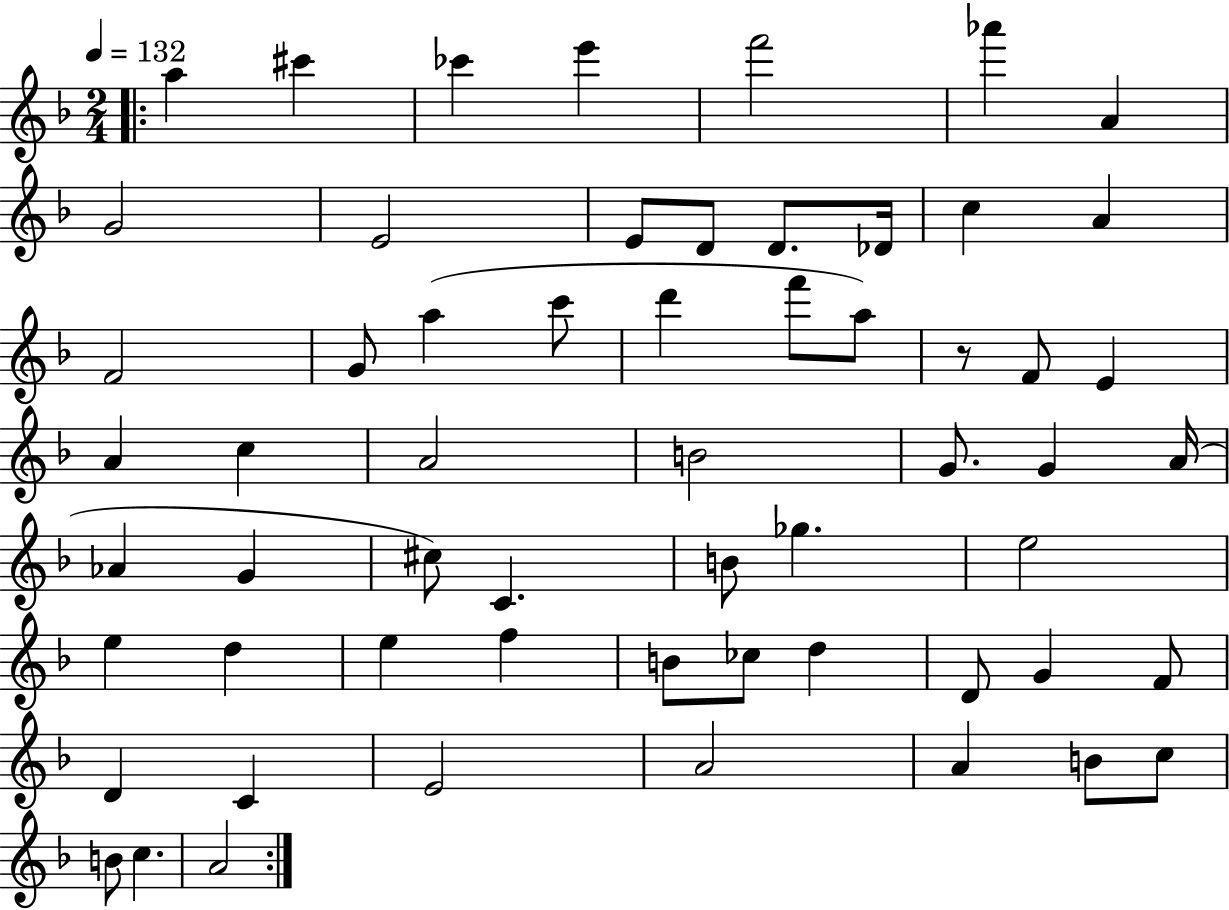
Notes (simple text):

A5/q C#6/q Cb6/q E6/q F6/h Ab6/q A4/q G4/h E4/h E4/e D4/e D4/e. Db4/s C5/q A4/q F4/h G4/e A5/q C6/e D6/q F6/e A5/e R/e F4/e E4/q A4/q C5/q A4/h B4/h G4/e. G4/q A4/s Ab4/q G4/q C#5/e C4/q. B4/e Gb5/q. E5/h E5/q D5/q E5/q F5/q B4/e Cb5/e D5/q D4/e G4/q F4/e D4/q C4/q E4/h A4/h A4/q B4/e C5/e B4/e C5/q. A4/h